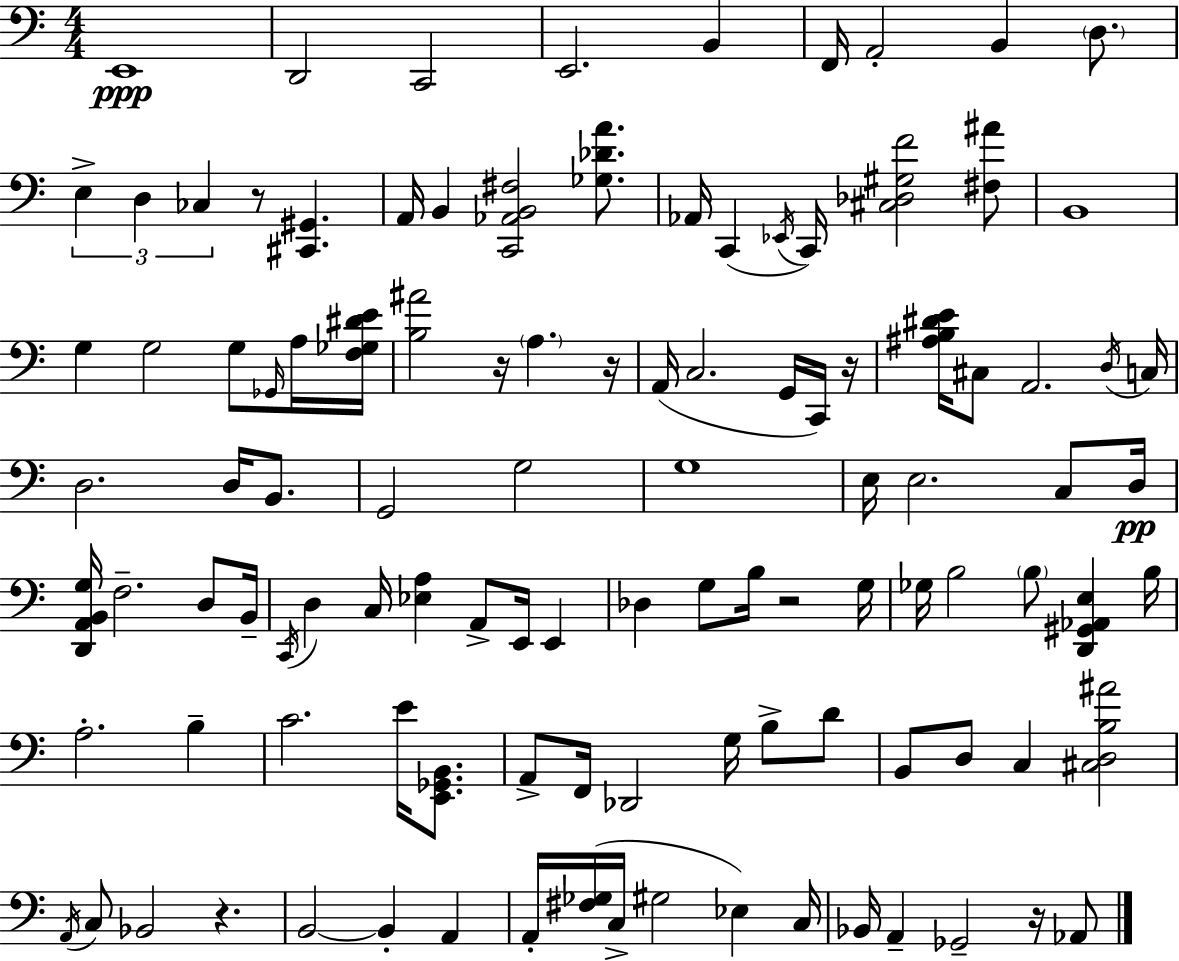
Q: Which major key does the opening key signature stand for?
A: C major